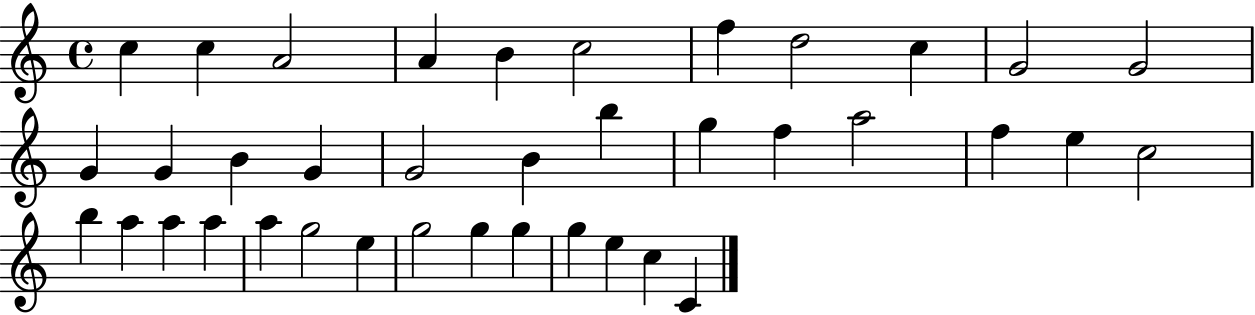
{
  \clef treble
  \time 4/4
  \defaultTimeSignature
  \key c \major
  c''4 c''4 a'2 | a'4 b'4 c''2 | f''4 d''2 c''4 | g'2 g'2 | \break g'4 g'4 b'4 g'4 | g'2 b'4 b''4 | g''4 f''4 a''2 | f''4 e''4 c''2 | \break b''4 a''4 a''4 a''4 | a''4 g''2 e''4 | g''2 g''4 g''4 | g''4 e''4 c''4 c'4 | \break \bar "|."
}